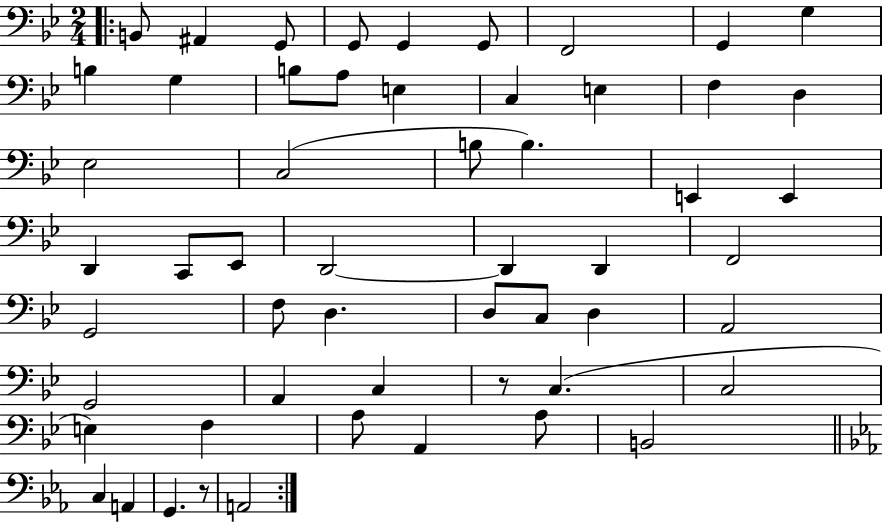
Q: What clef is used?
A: bass